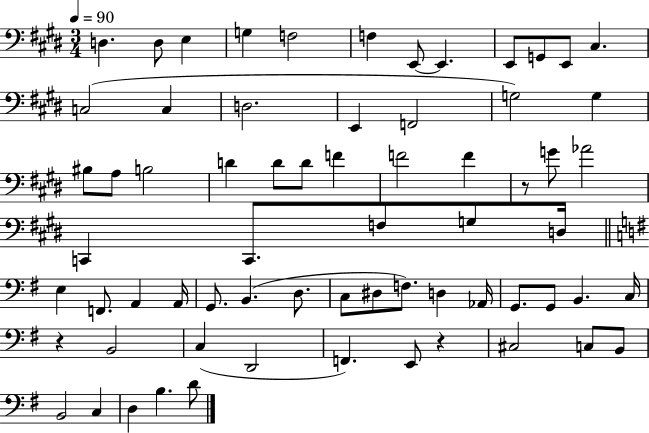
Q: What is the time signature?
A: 3/4